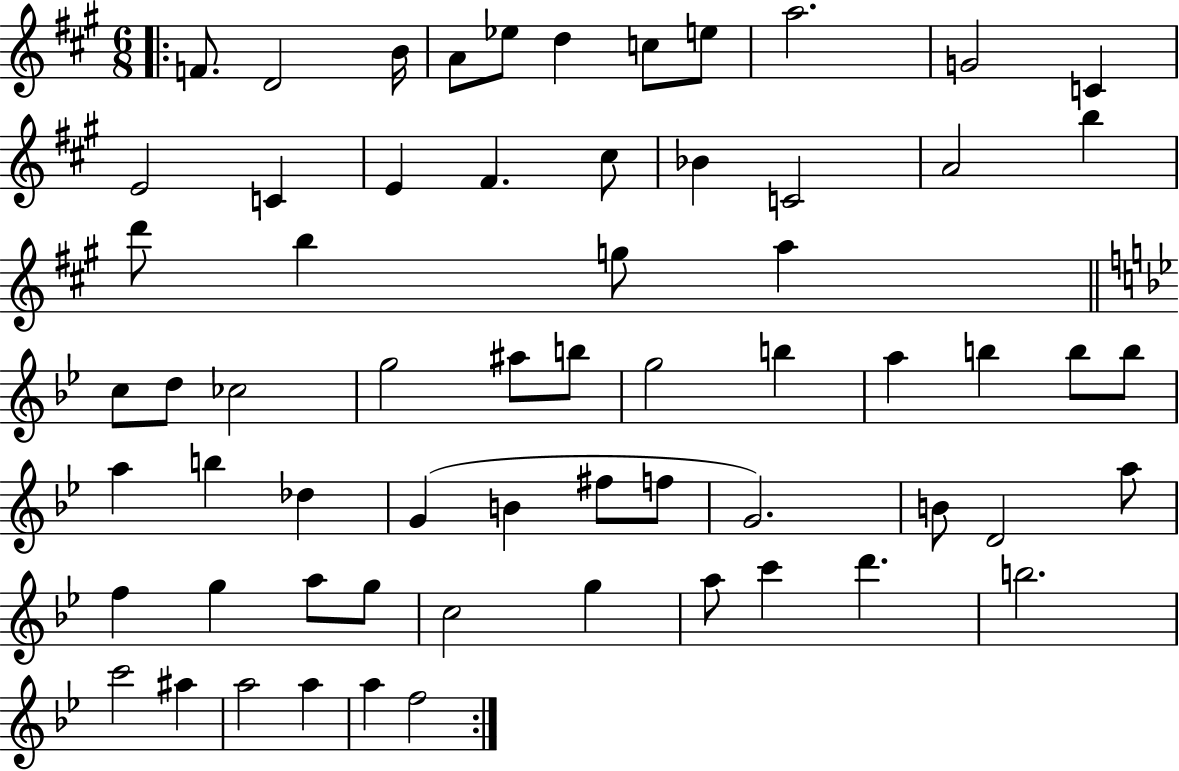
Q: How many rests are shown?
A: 0